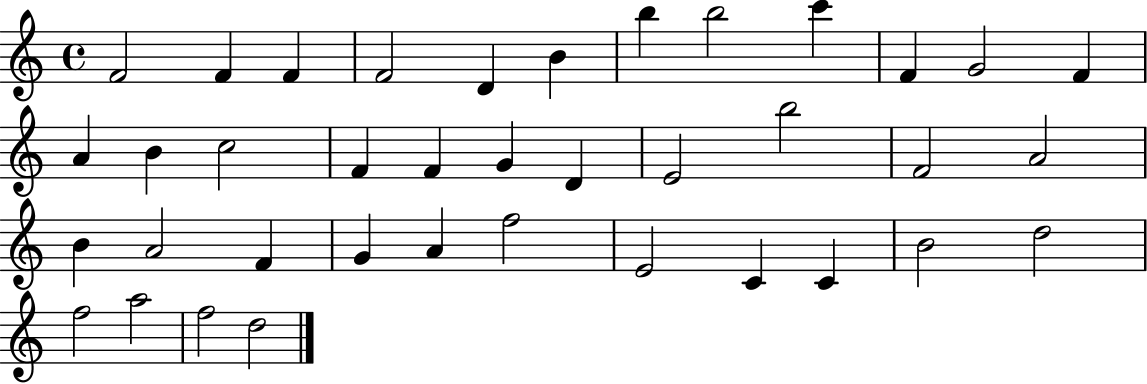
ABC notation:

X:1
T:
M:C
L:1/8
K:C
F4 F2 F2 | F4 D2 B2 | b2 b4 c'2 | F2 G4 F2 |
A2 B2 c4 | F2 F2 G2 D2 | E4 b4 | F4 A4 |
B2 A4 F2 | G2 A2 f4 | E4 C2 C2 | B4 d4 |
f4 a4 | f4 d4 |]